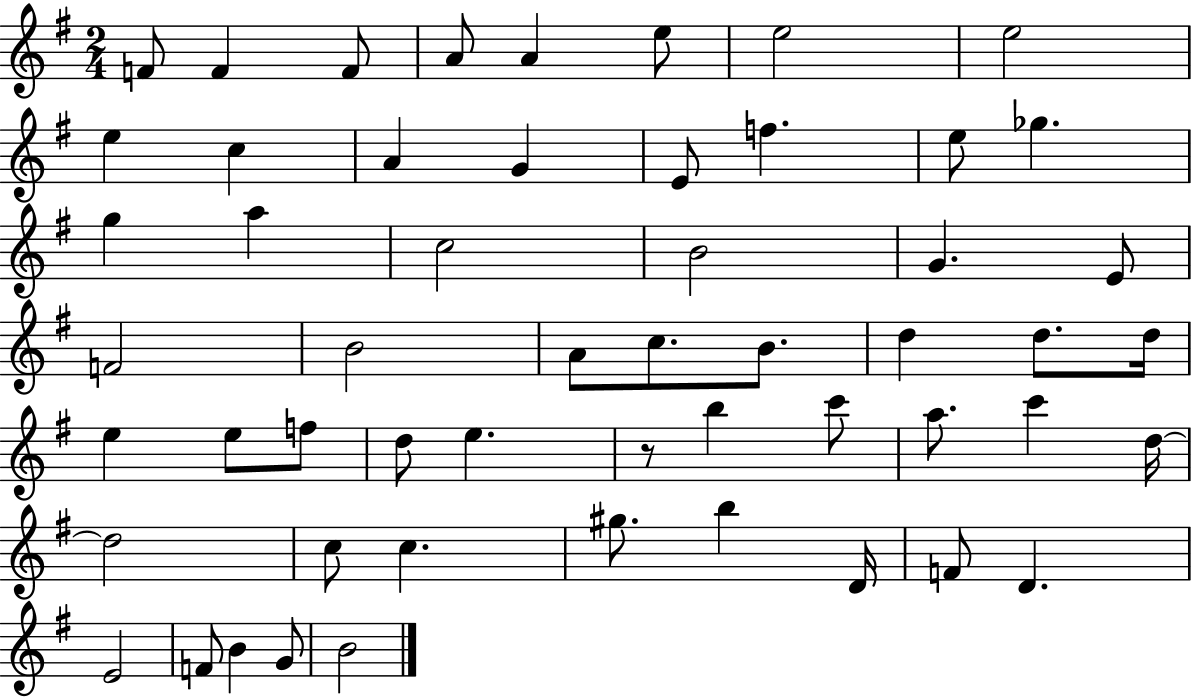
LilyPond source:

{
  \clef treble
  \numericTimeSignature
  \time 2/4
  \key g \major
  f'8 f'4 f'8 | a'8 a'4 e''8 | e''2 | e''2 | \break e''4 c''4 | a'4 g'4 | e'8 f''4. | e''8 ges''4. | \break g''4 a''4 | c''2 | b'2 | g'4. e'8 | \break f'2 | b'2 | a'8 c''8. b'8. | d''4 d''8. d''16 | \break e''4 e''8 f''8 | d''8 e''4. | r8 b''4 c'''8 | a''8. c'''4 d''16~ | \break d''2 | c''8 c''4. | gis''8. b''4 d'16 | f'8 d'4. | \break e'2 | f'8 b'4 g'8 | b'2 | \bar "|."
}